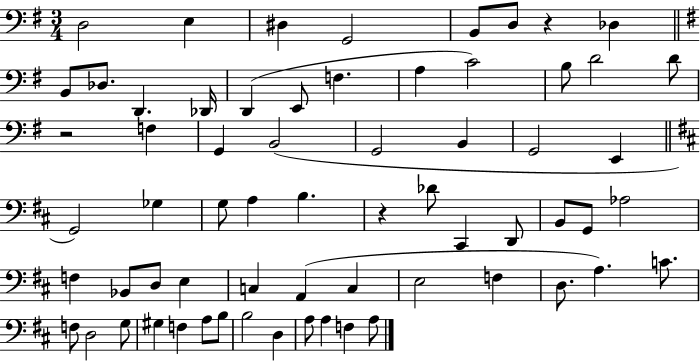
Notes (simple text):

D3/h E3/q D#3/q G2/h B2/e D3/e R/q Db3/q B2/e Db3/e. D2/q. Db2/s D2/q E2/e F3/q. A3/q C4/h B3/e D4/h D4/e R/h F3/q G2/q B2/h G2/h B2/q G2/h E2/q G2/h Gb3/q G3/e A3/q B3/q. R/q Db4/e C#2/q D2/e B2/e G2/e Ab3/h F3/q Bb2/e D3/e E3/q C3/q A2/q C3/q E3/h F3/q D3/e. A3/q. C4/e. F3/e D3/h G3/e G#3/q F3/q A3/e B3/e B3/h D3/q A3/e A3/q F3/q A3/e